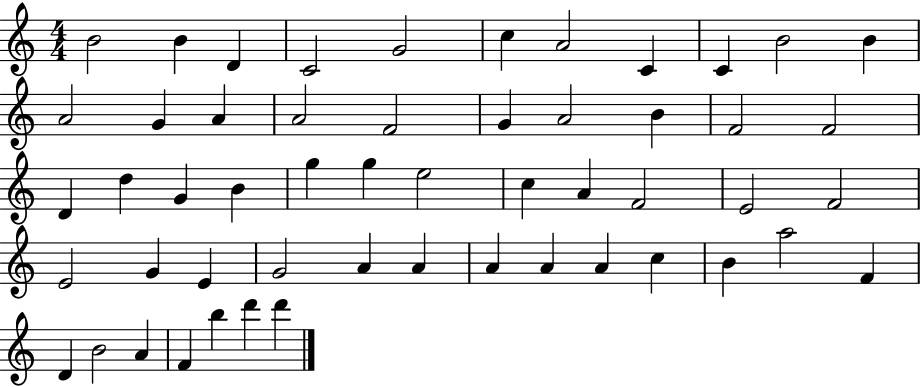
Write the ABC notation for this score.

X:1
T:
M:4/4
L:1/8
K:C
B4 B2 D2 | C4 G4 | c2 A4 C2 | C2 B4 B2 |
A4 G2 A2 | A4 F4 | G2 A4 B2 | F4 F4 |
D2 d2 G2 B2 | g2 g2 e4 | c2 A2 F4 | E4 F4 |
E4 G2 E2 | G4 A2 A2 | A2 A2 A2 c2 | B2 a4 F2 |
D2 B4 A2 | F2 b2 d'2 d'2 |]